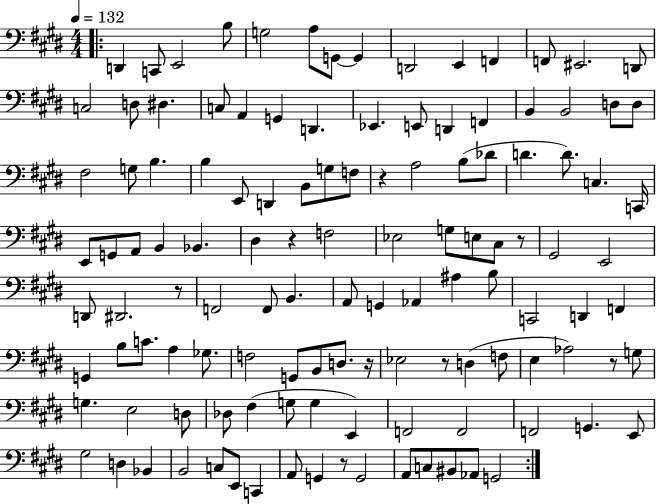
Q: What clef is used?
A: bass